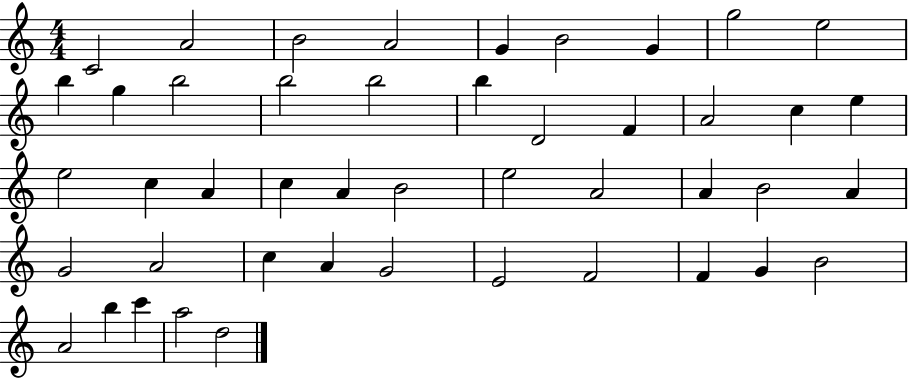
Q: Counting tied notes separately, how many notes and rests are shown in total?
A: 46